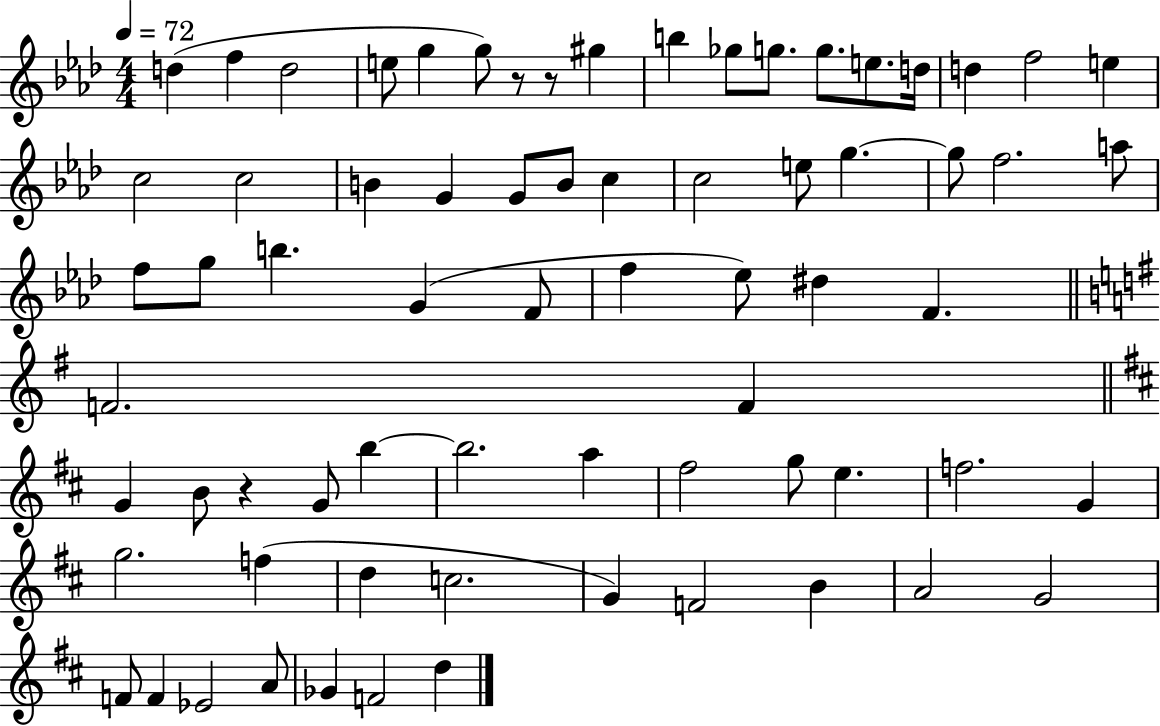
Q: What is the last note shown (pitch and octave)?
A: D5